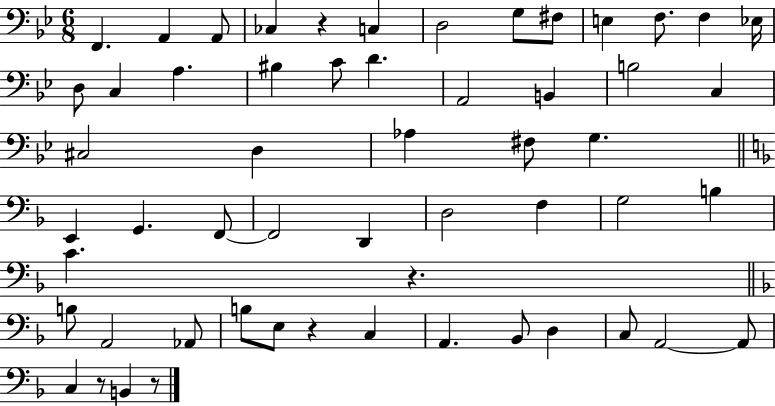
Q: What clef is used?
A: bass